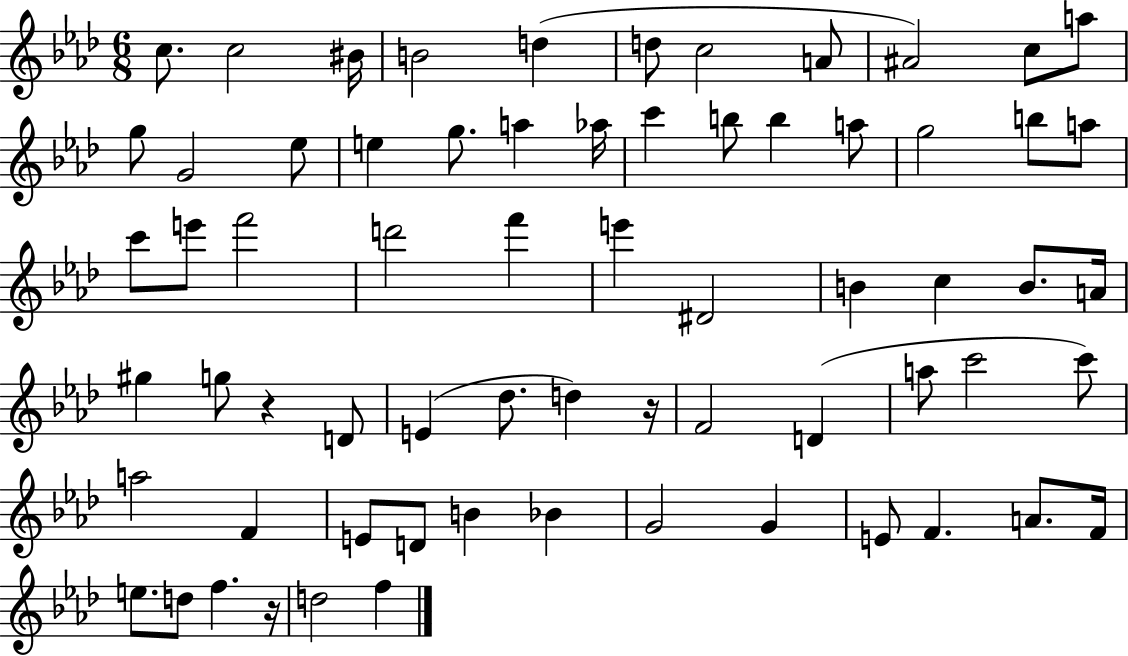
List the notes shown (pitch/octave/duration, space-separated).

C5/e. C5/h B#4/s B4/h D5/q D5/e C5/h A4/e A#4/h C5/e A5/e G5/e G4/h Eb5/e E5/q G5/e. A5/q Ab5/s C6/q B5/e B5/q A5/e G5/h B5/e A5/e C6/e E6/e F6/h D6/h F6/q E6/q D#4/h B4/q C5/q B4/e. A4/s G#5/q G5/e R/q D4/e E4/q Db5/e. D5/q R/s F4/h D4/q A5/e C6/h C6/e A5/h F4/q E4/e D4/e B4/q Bb4/q G4/h G4/q E4/e F4/q. A4/e. F4/s E5/e. D5/e F5/q. R/s D5/h F5/q